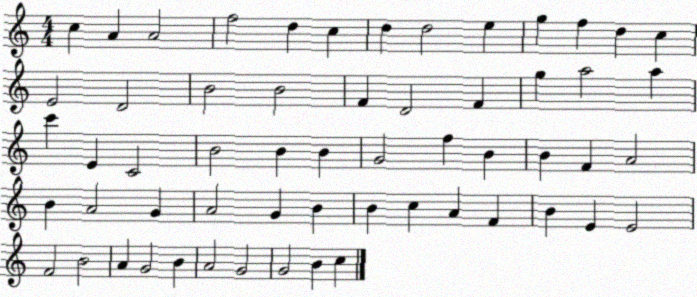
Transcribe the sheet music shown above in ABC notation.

X:1
T:
M:4/4
L:1/8
K:C
c2 A2 A4 | f4 d2 c2 | d2 d4 e2 | g2 f2 d2 c2 |
E4 D4 | B4 B4 | F2 D4 F2 | g2 a4 a2 |
c'2 E2 C4 | B4 B2 B2 | G4 f2 B2 | B2 F2 A4 |
B2 A4 G2 | A4 G2 B2 | B2 c2 A2 F2 | B2 E2 E4 |
F4 B4 | A2 G4 B2 | A4 G4 | G4 B2 c2 |]